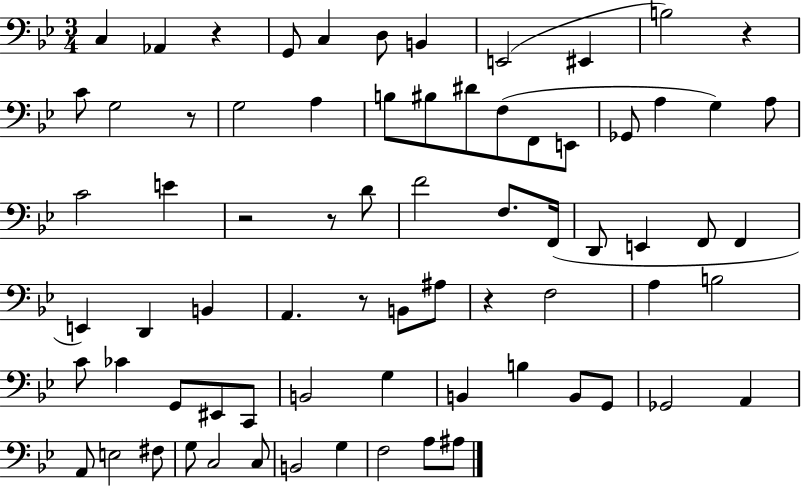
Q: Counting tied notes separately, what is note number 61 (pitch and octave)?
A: C3